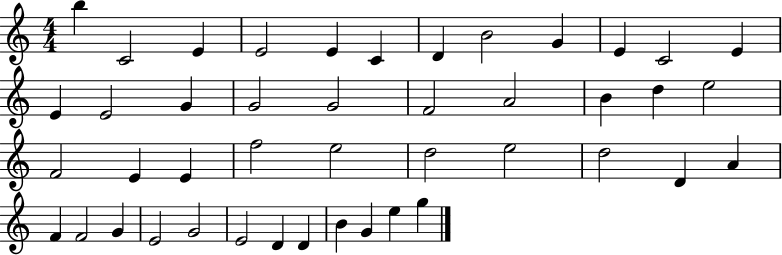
{
  \clef treble
  \numericTimeSignature
  \time 4/4
  \key c \major
  b''4 c'2 e'4 | e'2 e'4 c'4 | d'4 b'2 g'4 | e'4 c'2 e'4 | \break e'4 e'2 g'4 | g'2 g'2 | f'2 a'2 | b'4 d''4 e''2 | \break f'2 e'4 e'4 | f''2 e''2 | d''2 e''2 | d''2 d'4 a'4 | \break f'4 f'2 g'4 | e'2 g'2 | e'2 d'4 d'4 | b'4 g'4 e''4 g''4 | \break \bar "|."
}